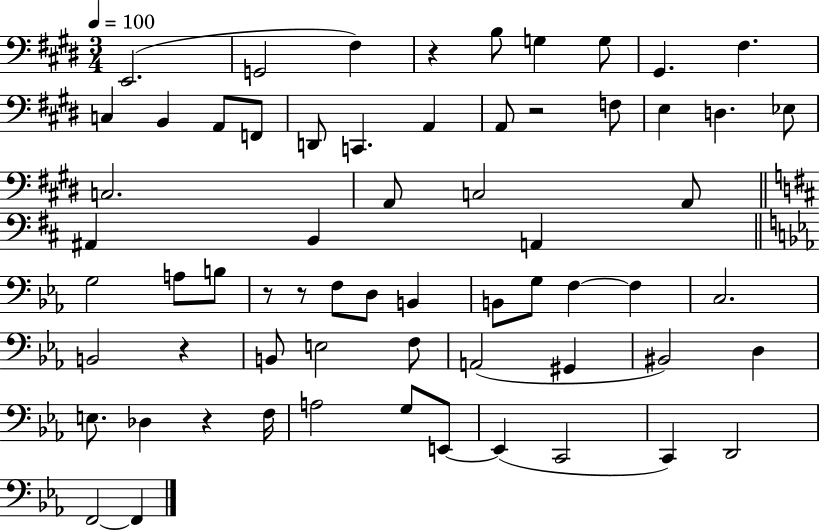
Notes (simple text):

E2/h. G2/h F#3/q R/q B3/e G3/q G3/e G#2/q. F#3/q. C3/q B2/q A2/e F2/e D2/e C2/q. A2/q A2/e R/h F3/e E3/q D3/q. Eb3/e C3/h. A2/e C3/h A2/e A#2/q B2/q A2/q G3/h A3/e B3/e R/e R/e F3/e D3/e B2/q B2/e G3/e F3/q F3/q C3/h. B2/h R/q B2/e E3/h F3/e A2/h G#2/q B#2/h D3/q E3/e. Db3/q R/q F3/s A3/h G3/e E2/e E2/q C2/h C2/q D2/h F2/h F2/q